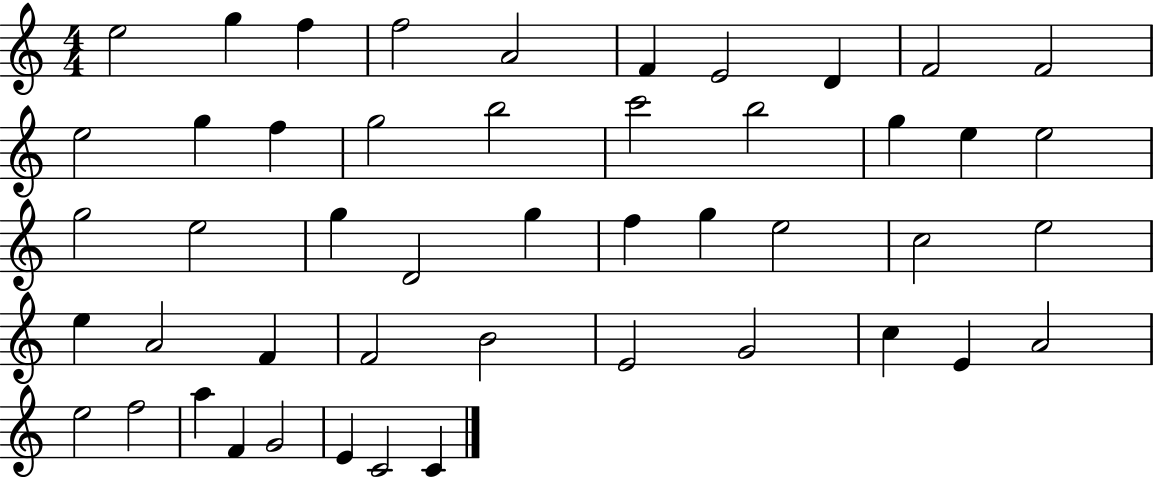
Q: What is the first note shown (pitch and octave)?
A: E5